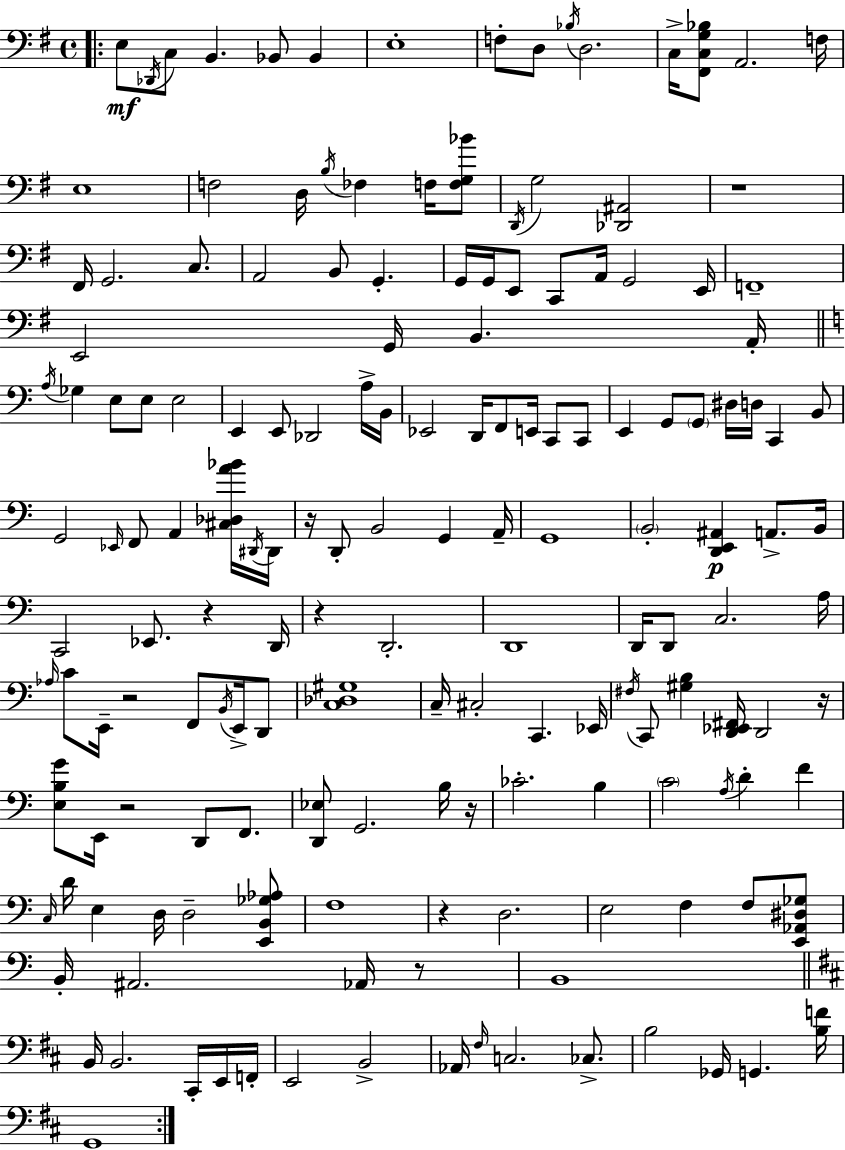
X:1
T:
M:C
L:1/8
K:Em clef=bass
|: !mf!E, {/_D,,/2} C, B,,3 _B,, _B,,2 | .E,8 | .=F, D, {/_B,/2} D,6 | !accent!C,/2 [F,,C,G,_B,] A,,6 =F,/2 |
E,8 | =F,4 D,/2 {/B,/2} _F,2 =F,/2 [=F,G,_B] | {/D,,/2} G,4 [_D,,^A,,]4 | z8 |
F,,/2 G,,6 C,3/2 | A,,4 B,, .G,,3 | G,,/2 G,,/2 E,, C,, A,,/2 G,,4 E,,/2 | !tenuto!=F,,8 |
E,,4 G,,/2 B,,3 .A,,/2 ||
K:C clef=bass
{/A,/2} _G,2 E, E, E,4 | E,,2 E,, _D,,4 !accent!A,/2 B,,/2 | _E,,4 D,,/2 F,, =E,,/2 C,, C,, | E,,2 G,, G,, ^D,/2 =D,/2 C,,2 B,, |
G,,4 {_E,,/2} F,, A,,2 [^C,_D,A_B]/2 {/^D,,/2} ^D,,/2 | z/2 .D,, B,,4 G,,2 !tenuto!A,,/2 | G,,8 | .B,,4 !p![D,,E,,^A,,]2 !accent!=A,,3/2 B,,/2 |
C,,4 _E,,3/2 z2 D,,/2 | z2 .D,,6 | D,,8 | D,,/2 D,, C,6 A,/2 |
{_A,/2} C !tenuto!E,,/2 z4 F,, {/B,,/2} !accent!E,,/2 D,, | [C,_D,^G,]8 | !tenuto!C,/2 .^C,4 =C,,3 _E,,/2 | {/^F,/2} C,, [^G,B,]2 [D,,_E,,^F,,]/2 D,,4 z/2 |
[E,B,G] E,,/2 z4 D,, F,,3/2 | [D,,_E,] G,,6 B,/2 z/2 | ._C6 B,2 | C4 {/A,/2} .D2 F2 |
{C,/2} D/2 E,2 D,/2 !tenuto!D,4 [E,,B,,_G,_A,] | F,8 | z2 D,6 | E,4 F,2 F, [E,,_A,,^D,_G,] |
.B,,/2 ^A,,6 _A,,/2 z | B,,8 ||
K:Bm clef=bass
B,,/2 B,,6 .C,,/2 E,,/2 .=F,,/2 | E,,4 !accent!B,,4 | _A,,/2 {F,/2} =C,6 !accent!_C,3/2 | B,4 _G,,/2 =G,,3 [B,=F]/2 |
G,,8 :|